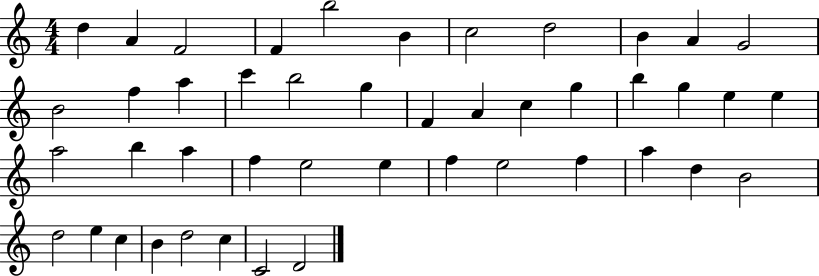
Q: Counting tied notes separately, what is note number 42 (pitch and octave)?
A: D5